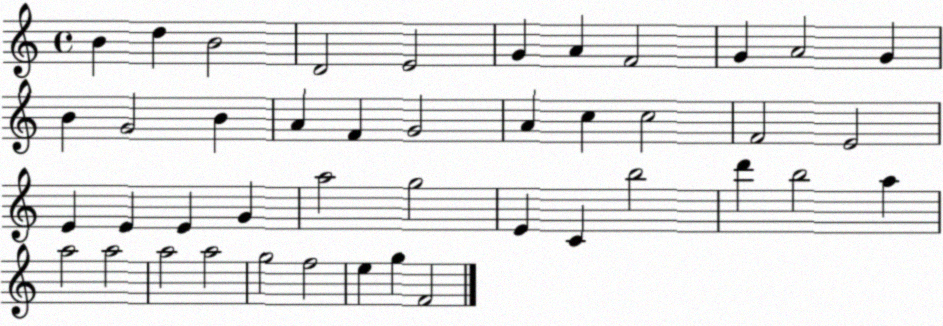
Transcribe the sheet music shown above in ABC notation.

X:1
T:
M:C
L:1/8
K:C
B2 d2 B4 | D4 E4 | G2 A2 F4 | G2 A4 G2 |
B2 G4 B2 | A2 F2 G4 | A2 c2 c4 | F4 E4 |
E2 E2 E2 G2 | a4 g4 | E2 C2 b4 | d'2 b4 a2 |
a4 a4 | a4 a4 | g4 f4 | e2 g2 F4 |]